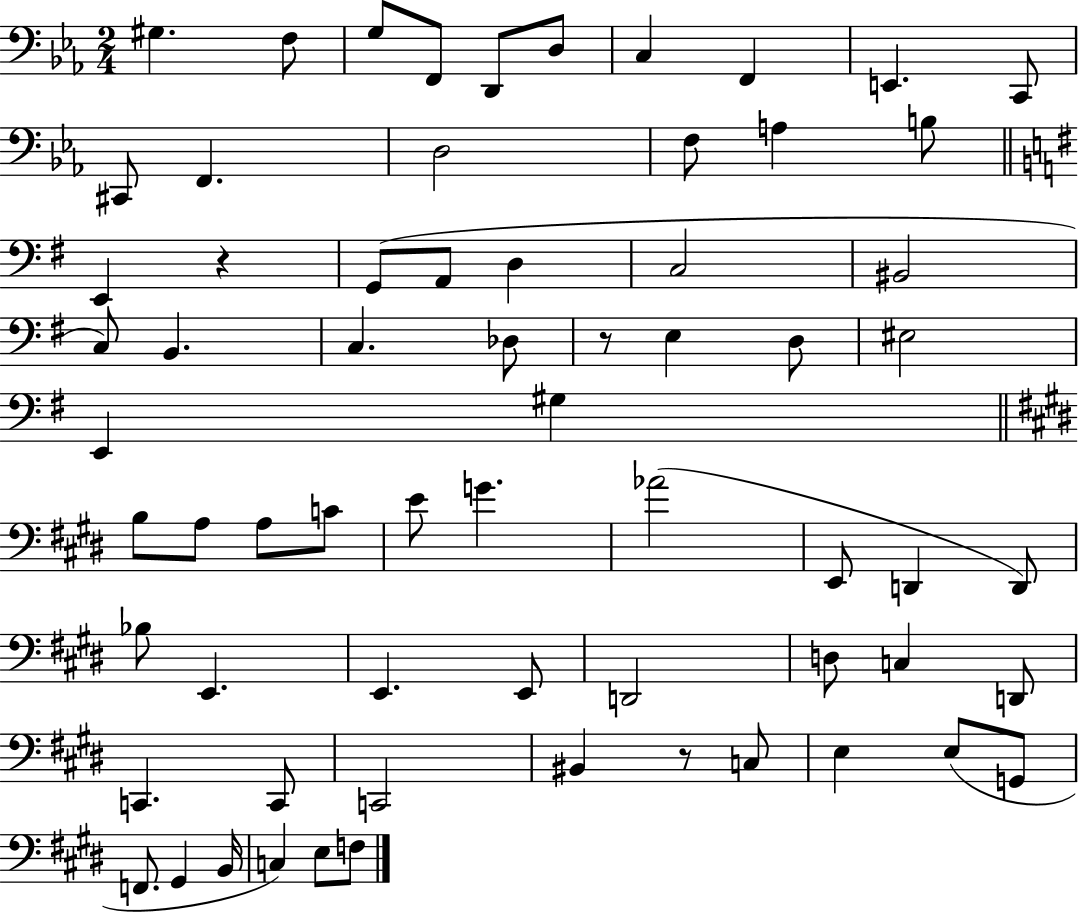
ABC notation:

X:1
T:
M:2/4
L:1/8
K:Eb clef=bass
^G,3 F, | G, F,, D,, D, | C,2 F,,2 | =E,,3 C,, |
^C,, F,,3 | D,4 | F, =A,2 =B, ||
K:G clef=bass
E,,2 z2 | (G,, A,, D,2 | C,4 | ^B,,4 |
C,) B,,3 | C,3 _D, | z E,2 D, | ^E,4 |
E,,2 ^G,2 ||
K:E clef=bass
B, A, A, =C | E =G3 | (_A4 | E,, =D,,2 =D,,) |
_B, E,,3 | E,,3 E,, | =D,,4 | =D, =C,2 =D,, |
=C,,3 =C,, | =C,,4 | ^B,,2 z =C, | E,2 (E, =G,, |
=F,,3/2 G,,2 B,,/2 | =C,2) E, =F, |]